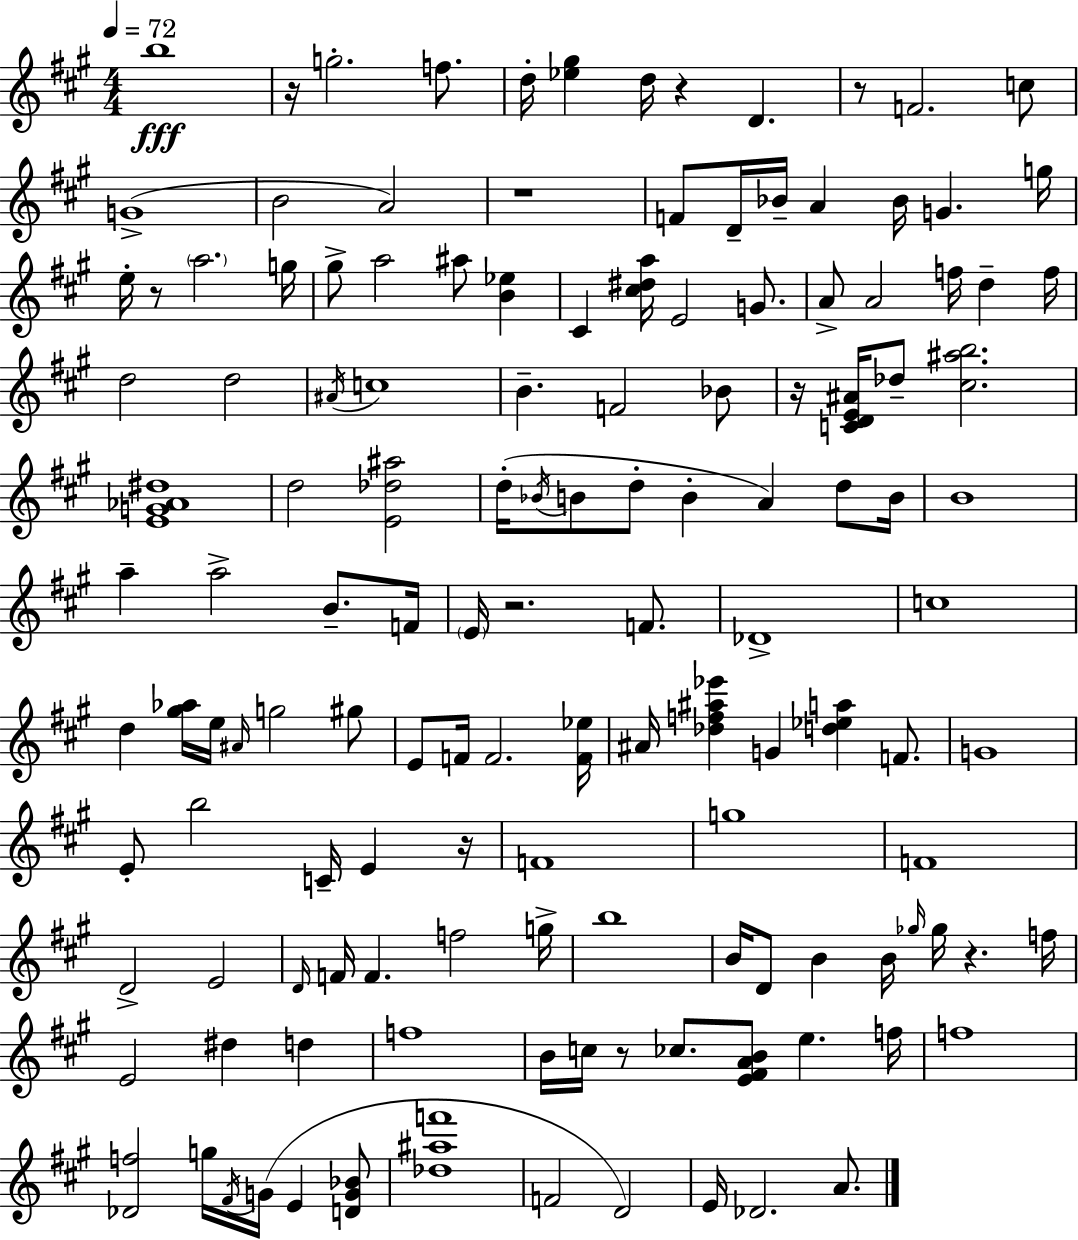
B5/w R/s G5/h. F5/e. D5/s [Eb5,G#5]/q D5/s R/q D4/q. R/e F4/h. C5/e G4/w B4/h A4/h R/w F4/e D4/s Bb4/s A4/q Bb4/s G4/q. G5/s E5/s R/e A5/h. G5/s G#5/e A5/h A#5/e [B4,Eb5]/q C#4/q [C#5,D#5,A5]/s E4/h G4/e. A4/e A4/h F5/s D5/q F5/s D5/h D5/h {A#4/s} C5/w B4/q. F4/h Bb4/e R/s [C4,D4,E4,A#4]/s Db5/e [C#5,A#5,B5]/h. [E4,G4,Ab4,D#5]/w D5/h [E4,Db5,A#5]/h D5/s {Bb4/s} B4/e D5/e B4/q A4/q D5/e B4/s B4/w A5/q A5/h B4/e. F4/s E4/s R/h. F4/e. Db4/w C5/w D5/q [G#5,Ab5]/s E5/s {A#4/s} G5/h G#5/e E4/e F4/s F4/h. [F4,Eb5]/s A#4/s [Db5,F5,A#5,Eb6]/q G4/q [D5,Eb5,A5]/q F4/e. G4/w E4/e B5/h C4/s E4/q R/s F4/w G5/w F4/w D4/h E4/h {D4/s} F4/s F4/q. F5/h G5/s B5/w B4/s D4/e B4/q B4/s {Gb5/s} Gb5/s R/q. F5/s E4/h D#5/q D5/q F5/w B4/s C5/s R/e Cb5/e. [E4,F#4,A4,B4]/e E5/q. F5/s F5/w [Db4,F5]/h G5/s {F#4/s} G4/s E4/q [D4,G4,Bb4]/e [Db5,A#5,F6]/w F4/h D4/h E4/s Db4/h. A4/e.